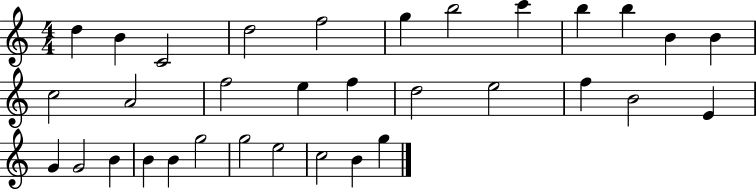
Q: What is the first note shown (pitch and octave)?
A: D5